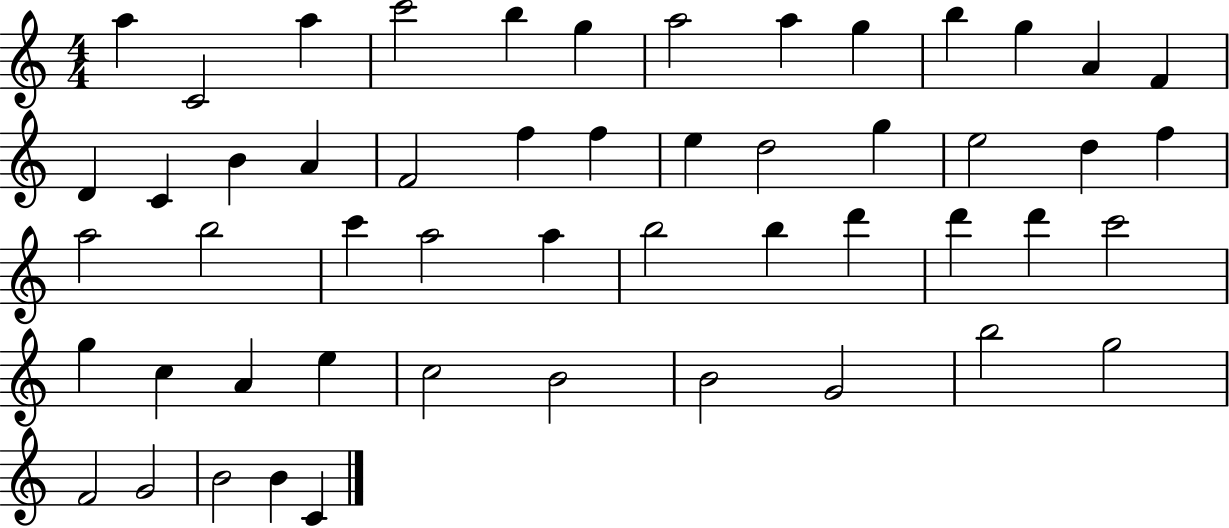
A5/q C4/h A5/q C6/h B5/q G5/q A5/h A5/q G5/q B5/q G5/q A4/q F4/q D4/q C4/q B4/q A4/q F4/h F5/q F5/q E5/q D5/h G5/q E5/h D5/q F5/q A5/h B5/h C6/q A5/h A5/q B5/h B5/q D6/q D6/q D6/q C6/h G5/q C5/q A4/q E5/q C5/h B4/h B4/h G4/h B5/h G5/h F4/h G4/h B4/h B4/q C4/q